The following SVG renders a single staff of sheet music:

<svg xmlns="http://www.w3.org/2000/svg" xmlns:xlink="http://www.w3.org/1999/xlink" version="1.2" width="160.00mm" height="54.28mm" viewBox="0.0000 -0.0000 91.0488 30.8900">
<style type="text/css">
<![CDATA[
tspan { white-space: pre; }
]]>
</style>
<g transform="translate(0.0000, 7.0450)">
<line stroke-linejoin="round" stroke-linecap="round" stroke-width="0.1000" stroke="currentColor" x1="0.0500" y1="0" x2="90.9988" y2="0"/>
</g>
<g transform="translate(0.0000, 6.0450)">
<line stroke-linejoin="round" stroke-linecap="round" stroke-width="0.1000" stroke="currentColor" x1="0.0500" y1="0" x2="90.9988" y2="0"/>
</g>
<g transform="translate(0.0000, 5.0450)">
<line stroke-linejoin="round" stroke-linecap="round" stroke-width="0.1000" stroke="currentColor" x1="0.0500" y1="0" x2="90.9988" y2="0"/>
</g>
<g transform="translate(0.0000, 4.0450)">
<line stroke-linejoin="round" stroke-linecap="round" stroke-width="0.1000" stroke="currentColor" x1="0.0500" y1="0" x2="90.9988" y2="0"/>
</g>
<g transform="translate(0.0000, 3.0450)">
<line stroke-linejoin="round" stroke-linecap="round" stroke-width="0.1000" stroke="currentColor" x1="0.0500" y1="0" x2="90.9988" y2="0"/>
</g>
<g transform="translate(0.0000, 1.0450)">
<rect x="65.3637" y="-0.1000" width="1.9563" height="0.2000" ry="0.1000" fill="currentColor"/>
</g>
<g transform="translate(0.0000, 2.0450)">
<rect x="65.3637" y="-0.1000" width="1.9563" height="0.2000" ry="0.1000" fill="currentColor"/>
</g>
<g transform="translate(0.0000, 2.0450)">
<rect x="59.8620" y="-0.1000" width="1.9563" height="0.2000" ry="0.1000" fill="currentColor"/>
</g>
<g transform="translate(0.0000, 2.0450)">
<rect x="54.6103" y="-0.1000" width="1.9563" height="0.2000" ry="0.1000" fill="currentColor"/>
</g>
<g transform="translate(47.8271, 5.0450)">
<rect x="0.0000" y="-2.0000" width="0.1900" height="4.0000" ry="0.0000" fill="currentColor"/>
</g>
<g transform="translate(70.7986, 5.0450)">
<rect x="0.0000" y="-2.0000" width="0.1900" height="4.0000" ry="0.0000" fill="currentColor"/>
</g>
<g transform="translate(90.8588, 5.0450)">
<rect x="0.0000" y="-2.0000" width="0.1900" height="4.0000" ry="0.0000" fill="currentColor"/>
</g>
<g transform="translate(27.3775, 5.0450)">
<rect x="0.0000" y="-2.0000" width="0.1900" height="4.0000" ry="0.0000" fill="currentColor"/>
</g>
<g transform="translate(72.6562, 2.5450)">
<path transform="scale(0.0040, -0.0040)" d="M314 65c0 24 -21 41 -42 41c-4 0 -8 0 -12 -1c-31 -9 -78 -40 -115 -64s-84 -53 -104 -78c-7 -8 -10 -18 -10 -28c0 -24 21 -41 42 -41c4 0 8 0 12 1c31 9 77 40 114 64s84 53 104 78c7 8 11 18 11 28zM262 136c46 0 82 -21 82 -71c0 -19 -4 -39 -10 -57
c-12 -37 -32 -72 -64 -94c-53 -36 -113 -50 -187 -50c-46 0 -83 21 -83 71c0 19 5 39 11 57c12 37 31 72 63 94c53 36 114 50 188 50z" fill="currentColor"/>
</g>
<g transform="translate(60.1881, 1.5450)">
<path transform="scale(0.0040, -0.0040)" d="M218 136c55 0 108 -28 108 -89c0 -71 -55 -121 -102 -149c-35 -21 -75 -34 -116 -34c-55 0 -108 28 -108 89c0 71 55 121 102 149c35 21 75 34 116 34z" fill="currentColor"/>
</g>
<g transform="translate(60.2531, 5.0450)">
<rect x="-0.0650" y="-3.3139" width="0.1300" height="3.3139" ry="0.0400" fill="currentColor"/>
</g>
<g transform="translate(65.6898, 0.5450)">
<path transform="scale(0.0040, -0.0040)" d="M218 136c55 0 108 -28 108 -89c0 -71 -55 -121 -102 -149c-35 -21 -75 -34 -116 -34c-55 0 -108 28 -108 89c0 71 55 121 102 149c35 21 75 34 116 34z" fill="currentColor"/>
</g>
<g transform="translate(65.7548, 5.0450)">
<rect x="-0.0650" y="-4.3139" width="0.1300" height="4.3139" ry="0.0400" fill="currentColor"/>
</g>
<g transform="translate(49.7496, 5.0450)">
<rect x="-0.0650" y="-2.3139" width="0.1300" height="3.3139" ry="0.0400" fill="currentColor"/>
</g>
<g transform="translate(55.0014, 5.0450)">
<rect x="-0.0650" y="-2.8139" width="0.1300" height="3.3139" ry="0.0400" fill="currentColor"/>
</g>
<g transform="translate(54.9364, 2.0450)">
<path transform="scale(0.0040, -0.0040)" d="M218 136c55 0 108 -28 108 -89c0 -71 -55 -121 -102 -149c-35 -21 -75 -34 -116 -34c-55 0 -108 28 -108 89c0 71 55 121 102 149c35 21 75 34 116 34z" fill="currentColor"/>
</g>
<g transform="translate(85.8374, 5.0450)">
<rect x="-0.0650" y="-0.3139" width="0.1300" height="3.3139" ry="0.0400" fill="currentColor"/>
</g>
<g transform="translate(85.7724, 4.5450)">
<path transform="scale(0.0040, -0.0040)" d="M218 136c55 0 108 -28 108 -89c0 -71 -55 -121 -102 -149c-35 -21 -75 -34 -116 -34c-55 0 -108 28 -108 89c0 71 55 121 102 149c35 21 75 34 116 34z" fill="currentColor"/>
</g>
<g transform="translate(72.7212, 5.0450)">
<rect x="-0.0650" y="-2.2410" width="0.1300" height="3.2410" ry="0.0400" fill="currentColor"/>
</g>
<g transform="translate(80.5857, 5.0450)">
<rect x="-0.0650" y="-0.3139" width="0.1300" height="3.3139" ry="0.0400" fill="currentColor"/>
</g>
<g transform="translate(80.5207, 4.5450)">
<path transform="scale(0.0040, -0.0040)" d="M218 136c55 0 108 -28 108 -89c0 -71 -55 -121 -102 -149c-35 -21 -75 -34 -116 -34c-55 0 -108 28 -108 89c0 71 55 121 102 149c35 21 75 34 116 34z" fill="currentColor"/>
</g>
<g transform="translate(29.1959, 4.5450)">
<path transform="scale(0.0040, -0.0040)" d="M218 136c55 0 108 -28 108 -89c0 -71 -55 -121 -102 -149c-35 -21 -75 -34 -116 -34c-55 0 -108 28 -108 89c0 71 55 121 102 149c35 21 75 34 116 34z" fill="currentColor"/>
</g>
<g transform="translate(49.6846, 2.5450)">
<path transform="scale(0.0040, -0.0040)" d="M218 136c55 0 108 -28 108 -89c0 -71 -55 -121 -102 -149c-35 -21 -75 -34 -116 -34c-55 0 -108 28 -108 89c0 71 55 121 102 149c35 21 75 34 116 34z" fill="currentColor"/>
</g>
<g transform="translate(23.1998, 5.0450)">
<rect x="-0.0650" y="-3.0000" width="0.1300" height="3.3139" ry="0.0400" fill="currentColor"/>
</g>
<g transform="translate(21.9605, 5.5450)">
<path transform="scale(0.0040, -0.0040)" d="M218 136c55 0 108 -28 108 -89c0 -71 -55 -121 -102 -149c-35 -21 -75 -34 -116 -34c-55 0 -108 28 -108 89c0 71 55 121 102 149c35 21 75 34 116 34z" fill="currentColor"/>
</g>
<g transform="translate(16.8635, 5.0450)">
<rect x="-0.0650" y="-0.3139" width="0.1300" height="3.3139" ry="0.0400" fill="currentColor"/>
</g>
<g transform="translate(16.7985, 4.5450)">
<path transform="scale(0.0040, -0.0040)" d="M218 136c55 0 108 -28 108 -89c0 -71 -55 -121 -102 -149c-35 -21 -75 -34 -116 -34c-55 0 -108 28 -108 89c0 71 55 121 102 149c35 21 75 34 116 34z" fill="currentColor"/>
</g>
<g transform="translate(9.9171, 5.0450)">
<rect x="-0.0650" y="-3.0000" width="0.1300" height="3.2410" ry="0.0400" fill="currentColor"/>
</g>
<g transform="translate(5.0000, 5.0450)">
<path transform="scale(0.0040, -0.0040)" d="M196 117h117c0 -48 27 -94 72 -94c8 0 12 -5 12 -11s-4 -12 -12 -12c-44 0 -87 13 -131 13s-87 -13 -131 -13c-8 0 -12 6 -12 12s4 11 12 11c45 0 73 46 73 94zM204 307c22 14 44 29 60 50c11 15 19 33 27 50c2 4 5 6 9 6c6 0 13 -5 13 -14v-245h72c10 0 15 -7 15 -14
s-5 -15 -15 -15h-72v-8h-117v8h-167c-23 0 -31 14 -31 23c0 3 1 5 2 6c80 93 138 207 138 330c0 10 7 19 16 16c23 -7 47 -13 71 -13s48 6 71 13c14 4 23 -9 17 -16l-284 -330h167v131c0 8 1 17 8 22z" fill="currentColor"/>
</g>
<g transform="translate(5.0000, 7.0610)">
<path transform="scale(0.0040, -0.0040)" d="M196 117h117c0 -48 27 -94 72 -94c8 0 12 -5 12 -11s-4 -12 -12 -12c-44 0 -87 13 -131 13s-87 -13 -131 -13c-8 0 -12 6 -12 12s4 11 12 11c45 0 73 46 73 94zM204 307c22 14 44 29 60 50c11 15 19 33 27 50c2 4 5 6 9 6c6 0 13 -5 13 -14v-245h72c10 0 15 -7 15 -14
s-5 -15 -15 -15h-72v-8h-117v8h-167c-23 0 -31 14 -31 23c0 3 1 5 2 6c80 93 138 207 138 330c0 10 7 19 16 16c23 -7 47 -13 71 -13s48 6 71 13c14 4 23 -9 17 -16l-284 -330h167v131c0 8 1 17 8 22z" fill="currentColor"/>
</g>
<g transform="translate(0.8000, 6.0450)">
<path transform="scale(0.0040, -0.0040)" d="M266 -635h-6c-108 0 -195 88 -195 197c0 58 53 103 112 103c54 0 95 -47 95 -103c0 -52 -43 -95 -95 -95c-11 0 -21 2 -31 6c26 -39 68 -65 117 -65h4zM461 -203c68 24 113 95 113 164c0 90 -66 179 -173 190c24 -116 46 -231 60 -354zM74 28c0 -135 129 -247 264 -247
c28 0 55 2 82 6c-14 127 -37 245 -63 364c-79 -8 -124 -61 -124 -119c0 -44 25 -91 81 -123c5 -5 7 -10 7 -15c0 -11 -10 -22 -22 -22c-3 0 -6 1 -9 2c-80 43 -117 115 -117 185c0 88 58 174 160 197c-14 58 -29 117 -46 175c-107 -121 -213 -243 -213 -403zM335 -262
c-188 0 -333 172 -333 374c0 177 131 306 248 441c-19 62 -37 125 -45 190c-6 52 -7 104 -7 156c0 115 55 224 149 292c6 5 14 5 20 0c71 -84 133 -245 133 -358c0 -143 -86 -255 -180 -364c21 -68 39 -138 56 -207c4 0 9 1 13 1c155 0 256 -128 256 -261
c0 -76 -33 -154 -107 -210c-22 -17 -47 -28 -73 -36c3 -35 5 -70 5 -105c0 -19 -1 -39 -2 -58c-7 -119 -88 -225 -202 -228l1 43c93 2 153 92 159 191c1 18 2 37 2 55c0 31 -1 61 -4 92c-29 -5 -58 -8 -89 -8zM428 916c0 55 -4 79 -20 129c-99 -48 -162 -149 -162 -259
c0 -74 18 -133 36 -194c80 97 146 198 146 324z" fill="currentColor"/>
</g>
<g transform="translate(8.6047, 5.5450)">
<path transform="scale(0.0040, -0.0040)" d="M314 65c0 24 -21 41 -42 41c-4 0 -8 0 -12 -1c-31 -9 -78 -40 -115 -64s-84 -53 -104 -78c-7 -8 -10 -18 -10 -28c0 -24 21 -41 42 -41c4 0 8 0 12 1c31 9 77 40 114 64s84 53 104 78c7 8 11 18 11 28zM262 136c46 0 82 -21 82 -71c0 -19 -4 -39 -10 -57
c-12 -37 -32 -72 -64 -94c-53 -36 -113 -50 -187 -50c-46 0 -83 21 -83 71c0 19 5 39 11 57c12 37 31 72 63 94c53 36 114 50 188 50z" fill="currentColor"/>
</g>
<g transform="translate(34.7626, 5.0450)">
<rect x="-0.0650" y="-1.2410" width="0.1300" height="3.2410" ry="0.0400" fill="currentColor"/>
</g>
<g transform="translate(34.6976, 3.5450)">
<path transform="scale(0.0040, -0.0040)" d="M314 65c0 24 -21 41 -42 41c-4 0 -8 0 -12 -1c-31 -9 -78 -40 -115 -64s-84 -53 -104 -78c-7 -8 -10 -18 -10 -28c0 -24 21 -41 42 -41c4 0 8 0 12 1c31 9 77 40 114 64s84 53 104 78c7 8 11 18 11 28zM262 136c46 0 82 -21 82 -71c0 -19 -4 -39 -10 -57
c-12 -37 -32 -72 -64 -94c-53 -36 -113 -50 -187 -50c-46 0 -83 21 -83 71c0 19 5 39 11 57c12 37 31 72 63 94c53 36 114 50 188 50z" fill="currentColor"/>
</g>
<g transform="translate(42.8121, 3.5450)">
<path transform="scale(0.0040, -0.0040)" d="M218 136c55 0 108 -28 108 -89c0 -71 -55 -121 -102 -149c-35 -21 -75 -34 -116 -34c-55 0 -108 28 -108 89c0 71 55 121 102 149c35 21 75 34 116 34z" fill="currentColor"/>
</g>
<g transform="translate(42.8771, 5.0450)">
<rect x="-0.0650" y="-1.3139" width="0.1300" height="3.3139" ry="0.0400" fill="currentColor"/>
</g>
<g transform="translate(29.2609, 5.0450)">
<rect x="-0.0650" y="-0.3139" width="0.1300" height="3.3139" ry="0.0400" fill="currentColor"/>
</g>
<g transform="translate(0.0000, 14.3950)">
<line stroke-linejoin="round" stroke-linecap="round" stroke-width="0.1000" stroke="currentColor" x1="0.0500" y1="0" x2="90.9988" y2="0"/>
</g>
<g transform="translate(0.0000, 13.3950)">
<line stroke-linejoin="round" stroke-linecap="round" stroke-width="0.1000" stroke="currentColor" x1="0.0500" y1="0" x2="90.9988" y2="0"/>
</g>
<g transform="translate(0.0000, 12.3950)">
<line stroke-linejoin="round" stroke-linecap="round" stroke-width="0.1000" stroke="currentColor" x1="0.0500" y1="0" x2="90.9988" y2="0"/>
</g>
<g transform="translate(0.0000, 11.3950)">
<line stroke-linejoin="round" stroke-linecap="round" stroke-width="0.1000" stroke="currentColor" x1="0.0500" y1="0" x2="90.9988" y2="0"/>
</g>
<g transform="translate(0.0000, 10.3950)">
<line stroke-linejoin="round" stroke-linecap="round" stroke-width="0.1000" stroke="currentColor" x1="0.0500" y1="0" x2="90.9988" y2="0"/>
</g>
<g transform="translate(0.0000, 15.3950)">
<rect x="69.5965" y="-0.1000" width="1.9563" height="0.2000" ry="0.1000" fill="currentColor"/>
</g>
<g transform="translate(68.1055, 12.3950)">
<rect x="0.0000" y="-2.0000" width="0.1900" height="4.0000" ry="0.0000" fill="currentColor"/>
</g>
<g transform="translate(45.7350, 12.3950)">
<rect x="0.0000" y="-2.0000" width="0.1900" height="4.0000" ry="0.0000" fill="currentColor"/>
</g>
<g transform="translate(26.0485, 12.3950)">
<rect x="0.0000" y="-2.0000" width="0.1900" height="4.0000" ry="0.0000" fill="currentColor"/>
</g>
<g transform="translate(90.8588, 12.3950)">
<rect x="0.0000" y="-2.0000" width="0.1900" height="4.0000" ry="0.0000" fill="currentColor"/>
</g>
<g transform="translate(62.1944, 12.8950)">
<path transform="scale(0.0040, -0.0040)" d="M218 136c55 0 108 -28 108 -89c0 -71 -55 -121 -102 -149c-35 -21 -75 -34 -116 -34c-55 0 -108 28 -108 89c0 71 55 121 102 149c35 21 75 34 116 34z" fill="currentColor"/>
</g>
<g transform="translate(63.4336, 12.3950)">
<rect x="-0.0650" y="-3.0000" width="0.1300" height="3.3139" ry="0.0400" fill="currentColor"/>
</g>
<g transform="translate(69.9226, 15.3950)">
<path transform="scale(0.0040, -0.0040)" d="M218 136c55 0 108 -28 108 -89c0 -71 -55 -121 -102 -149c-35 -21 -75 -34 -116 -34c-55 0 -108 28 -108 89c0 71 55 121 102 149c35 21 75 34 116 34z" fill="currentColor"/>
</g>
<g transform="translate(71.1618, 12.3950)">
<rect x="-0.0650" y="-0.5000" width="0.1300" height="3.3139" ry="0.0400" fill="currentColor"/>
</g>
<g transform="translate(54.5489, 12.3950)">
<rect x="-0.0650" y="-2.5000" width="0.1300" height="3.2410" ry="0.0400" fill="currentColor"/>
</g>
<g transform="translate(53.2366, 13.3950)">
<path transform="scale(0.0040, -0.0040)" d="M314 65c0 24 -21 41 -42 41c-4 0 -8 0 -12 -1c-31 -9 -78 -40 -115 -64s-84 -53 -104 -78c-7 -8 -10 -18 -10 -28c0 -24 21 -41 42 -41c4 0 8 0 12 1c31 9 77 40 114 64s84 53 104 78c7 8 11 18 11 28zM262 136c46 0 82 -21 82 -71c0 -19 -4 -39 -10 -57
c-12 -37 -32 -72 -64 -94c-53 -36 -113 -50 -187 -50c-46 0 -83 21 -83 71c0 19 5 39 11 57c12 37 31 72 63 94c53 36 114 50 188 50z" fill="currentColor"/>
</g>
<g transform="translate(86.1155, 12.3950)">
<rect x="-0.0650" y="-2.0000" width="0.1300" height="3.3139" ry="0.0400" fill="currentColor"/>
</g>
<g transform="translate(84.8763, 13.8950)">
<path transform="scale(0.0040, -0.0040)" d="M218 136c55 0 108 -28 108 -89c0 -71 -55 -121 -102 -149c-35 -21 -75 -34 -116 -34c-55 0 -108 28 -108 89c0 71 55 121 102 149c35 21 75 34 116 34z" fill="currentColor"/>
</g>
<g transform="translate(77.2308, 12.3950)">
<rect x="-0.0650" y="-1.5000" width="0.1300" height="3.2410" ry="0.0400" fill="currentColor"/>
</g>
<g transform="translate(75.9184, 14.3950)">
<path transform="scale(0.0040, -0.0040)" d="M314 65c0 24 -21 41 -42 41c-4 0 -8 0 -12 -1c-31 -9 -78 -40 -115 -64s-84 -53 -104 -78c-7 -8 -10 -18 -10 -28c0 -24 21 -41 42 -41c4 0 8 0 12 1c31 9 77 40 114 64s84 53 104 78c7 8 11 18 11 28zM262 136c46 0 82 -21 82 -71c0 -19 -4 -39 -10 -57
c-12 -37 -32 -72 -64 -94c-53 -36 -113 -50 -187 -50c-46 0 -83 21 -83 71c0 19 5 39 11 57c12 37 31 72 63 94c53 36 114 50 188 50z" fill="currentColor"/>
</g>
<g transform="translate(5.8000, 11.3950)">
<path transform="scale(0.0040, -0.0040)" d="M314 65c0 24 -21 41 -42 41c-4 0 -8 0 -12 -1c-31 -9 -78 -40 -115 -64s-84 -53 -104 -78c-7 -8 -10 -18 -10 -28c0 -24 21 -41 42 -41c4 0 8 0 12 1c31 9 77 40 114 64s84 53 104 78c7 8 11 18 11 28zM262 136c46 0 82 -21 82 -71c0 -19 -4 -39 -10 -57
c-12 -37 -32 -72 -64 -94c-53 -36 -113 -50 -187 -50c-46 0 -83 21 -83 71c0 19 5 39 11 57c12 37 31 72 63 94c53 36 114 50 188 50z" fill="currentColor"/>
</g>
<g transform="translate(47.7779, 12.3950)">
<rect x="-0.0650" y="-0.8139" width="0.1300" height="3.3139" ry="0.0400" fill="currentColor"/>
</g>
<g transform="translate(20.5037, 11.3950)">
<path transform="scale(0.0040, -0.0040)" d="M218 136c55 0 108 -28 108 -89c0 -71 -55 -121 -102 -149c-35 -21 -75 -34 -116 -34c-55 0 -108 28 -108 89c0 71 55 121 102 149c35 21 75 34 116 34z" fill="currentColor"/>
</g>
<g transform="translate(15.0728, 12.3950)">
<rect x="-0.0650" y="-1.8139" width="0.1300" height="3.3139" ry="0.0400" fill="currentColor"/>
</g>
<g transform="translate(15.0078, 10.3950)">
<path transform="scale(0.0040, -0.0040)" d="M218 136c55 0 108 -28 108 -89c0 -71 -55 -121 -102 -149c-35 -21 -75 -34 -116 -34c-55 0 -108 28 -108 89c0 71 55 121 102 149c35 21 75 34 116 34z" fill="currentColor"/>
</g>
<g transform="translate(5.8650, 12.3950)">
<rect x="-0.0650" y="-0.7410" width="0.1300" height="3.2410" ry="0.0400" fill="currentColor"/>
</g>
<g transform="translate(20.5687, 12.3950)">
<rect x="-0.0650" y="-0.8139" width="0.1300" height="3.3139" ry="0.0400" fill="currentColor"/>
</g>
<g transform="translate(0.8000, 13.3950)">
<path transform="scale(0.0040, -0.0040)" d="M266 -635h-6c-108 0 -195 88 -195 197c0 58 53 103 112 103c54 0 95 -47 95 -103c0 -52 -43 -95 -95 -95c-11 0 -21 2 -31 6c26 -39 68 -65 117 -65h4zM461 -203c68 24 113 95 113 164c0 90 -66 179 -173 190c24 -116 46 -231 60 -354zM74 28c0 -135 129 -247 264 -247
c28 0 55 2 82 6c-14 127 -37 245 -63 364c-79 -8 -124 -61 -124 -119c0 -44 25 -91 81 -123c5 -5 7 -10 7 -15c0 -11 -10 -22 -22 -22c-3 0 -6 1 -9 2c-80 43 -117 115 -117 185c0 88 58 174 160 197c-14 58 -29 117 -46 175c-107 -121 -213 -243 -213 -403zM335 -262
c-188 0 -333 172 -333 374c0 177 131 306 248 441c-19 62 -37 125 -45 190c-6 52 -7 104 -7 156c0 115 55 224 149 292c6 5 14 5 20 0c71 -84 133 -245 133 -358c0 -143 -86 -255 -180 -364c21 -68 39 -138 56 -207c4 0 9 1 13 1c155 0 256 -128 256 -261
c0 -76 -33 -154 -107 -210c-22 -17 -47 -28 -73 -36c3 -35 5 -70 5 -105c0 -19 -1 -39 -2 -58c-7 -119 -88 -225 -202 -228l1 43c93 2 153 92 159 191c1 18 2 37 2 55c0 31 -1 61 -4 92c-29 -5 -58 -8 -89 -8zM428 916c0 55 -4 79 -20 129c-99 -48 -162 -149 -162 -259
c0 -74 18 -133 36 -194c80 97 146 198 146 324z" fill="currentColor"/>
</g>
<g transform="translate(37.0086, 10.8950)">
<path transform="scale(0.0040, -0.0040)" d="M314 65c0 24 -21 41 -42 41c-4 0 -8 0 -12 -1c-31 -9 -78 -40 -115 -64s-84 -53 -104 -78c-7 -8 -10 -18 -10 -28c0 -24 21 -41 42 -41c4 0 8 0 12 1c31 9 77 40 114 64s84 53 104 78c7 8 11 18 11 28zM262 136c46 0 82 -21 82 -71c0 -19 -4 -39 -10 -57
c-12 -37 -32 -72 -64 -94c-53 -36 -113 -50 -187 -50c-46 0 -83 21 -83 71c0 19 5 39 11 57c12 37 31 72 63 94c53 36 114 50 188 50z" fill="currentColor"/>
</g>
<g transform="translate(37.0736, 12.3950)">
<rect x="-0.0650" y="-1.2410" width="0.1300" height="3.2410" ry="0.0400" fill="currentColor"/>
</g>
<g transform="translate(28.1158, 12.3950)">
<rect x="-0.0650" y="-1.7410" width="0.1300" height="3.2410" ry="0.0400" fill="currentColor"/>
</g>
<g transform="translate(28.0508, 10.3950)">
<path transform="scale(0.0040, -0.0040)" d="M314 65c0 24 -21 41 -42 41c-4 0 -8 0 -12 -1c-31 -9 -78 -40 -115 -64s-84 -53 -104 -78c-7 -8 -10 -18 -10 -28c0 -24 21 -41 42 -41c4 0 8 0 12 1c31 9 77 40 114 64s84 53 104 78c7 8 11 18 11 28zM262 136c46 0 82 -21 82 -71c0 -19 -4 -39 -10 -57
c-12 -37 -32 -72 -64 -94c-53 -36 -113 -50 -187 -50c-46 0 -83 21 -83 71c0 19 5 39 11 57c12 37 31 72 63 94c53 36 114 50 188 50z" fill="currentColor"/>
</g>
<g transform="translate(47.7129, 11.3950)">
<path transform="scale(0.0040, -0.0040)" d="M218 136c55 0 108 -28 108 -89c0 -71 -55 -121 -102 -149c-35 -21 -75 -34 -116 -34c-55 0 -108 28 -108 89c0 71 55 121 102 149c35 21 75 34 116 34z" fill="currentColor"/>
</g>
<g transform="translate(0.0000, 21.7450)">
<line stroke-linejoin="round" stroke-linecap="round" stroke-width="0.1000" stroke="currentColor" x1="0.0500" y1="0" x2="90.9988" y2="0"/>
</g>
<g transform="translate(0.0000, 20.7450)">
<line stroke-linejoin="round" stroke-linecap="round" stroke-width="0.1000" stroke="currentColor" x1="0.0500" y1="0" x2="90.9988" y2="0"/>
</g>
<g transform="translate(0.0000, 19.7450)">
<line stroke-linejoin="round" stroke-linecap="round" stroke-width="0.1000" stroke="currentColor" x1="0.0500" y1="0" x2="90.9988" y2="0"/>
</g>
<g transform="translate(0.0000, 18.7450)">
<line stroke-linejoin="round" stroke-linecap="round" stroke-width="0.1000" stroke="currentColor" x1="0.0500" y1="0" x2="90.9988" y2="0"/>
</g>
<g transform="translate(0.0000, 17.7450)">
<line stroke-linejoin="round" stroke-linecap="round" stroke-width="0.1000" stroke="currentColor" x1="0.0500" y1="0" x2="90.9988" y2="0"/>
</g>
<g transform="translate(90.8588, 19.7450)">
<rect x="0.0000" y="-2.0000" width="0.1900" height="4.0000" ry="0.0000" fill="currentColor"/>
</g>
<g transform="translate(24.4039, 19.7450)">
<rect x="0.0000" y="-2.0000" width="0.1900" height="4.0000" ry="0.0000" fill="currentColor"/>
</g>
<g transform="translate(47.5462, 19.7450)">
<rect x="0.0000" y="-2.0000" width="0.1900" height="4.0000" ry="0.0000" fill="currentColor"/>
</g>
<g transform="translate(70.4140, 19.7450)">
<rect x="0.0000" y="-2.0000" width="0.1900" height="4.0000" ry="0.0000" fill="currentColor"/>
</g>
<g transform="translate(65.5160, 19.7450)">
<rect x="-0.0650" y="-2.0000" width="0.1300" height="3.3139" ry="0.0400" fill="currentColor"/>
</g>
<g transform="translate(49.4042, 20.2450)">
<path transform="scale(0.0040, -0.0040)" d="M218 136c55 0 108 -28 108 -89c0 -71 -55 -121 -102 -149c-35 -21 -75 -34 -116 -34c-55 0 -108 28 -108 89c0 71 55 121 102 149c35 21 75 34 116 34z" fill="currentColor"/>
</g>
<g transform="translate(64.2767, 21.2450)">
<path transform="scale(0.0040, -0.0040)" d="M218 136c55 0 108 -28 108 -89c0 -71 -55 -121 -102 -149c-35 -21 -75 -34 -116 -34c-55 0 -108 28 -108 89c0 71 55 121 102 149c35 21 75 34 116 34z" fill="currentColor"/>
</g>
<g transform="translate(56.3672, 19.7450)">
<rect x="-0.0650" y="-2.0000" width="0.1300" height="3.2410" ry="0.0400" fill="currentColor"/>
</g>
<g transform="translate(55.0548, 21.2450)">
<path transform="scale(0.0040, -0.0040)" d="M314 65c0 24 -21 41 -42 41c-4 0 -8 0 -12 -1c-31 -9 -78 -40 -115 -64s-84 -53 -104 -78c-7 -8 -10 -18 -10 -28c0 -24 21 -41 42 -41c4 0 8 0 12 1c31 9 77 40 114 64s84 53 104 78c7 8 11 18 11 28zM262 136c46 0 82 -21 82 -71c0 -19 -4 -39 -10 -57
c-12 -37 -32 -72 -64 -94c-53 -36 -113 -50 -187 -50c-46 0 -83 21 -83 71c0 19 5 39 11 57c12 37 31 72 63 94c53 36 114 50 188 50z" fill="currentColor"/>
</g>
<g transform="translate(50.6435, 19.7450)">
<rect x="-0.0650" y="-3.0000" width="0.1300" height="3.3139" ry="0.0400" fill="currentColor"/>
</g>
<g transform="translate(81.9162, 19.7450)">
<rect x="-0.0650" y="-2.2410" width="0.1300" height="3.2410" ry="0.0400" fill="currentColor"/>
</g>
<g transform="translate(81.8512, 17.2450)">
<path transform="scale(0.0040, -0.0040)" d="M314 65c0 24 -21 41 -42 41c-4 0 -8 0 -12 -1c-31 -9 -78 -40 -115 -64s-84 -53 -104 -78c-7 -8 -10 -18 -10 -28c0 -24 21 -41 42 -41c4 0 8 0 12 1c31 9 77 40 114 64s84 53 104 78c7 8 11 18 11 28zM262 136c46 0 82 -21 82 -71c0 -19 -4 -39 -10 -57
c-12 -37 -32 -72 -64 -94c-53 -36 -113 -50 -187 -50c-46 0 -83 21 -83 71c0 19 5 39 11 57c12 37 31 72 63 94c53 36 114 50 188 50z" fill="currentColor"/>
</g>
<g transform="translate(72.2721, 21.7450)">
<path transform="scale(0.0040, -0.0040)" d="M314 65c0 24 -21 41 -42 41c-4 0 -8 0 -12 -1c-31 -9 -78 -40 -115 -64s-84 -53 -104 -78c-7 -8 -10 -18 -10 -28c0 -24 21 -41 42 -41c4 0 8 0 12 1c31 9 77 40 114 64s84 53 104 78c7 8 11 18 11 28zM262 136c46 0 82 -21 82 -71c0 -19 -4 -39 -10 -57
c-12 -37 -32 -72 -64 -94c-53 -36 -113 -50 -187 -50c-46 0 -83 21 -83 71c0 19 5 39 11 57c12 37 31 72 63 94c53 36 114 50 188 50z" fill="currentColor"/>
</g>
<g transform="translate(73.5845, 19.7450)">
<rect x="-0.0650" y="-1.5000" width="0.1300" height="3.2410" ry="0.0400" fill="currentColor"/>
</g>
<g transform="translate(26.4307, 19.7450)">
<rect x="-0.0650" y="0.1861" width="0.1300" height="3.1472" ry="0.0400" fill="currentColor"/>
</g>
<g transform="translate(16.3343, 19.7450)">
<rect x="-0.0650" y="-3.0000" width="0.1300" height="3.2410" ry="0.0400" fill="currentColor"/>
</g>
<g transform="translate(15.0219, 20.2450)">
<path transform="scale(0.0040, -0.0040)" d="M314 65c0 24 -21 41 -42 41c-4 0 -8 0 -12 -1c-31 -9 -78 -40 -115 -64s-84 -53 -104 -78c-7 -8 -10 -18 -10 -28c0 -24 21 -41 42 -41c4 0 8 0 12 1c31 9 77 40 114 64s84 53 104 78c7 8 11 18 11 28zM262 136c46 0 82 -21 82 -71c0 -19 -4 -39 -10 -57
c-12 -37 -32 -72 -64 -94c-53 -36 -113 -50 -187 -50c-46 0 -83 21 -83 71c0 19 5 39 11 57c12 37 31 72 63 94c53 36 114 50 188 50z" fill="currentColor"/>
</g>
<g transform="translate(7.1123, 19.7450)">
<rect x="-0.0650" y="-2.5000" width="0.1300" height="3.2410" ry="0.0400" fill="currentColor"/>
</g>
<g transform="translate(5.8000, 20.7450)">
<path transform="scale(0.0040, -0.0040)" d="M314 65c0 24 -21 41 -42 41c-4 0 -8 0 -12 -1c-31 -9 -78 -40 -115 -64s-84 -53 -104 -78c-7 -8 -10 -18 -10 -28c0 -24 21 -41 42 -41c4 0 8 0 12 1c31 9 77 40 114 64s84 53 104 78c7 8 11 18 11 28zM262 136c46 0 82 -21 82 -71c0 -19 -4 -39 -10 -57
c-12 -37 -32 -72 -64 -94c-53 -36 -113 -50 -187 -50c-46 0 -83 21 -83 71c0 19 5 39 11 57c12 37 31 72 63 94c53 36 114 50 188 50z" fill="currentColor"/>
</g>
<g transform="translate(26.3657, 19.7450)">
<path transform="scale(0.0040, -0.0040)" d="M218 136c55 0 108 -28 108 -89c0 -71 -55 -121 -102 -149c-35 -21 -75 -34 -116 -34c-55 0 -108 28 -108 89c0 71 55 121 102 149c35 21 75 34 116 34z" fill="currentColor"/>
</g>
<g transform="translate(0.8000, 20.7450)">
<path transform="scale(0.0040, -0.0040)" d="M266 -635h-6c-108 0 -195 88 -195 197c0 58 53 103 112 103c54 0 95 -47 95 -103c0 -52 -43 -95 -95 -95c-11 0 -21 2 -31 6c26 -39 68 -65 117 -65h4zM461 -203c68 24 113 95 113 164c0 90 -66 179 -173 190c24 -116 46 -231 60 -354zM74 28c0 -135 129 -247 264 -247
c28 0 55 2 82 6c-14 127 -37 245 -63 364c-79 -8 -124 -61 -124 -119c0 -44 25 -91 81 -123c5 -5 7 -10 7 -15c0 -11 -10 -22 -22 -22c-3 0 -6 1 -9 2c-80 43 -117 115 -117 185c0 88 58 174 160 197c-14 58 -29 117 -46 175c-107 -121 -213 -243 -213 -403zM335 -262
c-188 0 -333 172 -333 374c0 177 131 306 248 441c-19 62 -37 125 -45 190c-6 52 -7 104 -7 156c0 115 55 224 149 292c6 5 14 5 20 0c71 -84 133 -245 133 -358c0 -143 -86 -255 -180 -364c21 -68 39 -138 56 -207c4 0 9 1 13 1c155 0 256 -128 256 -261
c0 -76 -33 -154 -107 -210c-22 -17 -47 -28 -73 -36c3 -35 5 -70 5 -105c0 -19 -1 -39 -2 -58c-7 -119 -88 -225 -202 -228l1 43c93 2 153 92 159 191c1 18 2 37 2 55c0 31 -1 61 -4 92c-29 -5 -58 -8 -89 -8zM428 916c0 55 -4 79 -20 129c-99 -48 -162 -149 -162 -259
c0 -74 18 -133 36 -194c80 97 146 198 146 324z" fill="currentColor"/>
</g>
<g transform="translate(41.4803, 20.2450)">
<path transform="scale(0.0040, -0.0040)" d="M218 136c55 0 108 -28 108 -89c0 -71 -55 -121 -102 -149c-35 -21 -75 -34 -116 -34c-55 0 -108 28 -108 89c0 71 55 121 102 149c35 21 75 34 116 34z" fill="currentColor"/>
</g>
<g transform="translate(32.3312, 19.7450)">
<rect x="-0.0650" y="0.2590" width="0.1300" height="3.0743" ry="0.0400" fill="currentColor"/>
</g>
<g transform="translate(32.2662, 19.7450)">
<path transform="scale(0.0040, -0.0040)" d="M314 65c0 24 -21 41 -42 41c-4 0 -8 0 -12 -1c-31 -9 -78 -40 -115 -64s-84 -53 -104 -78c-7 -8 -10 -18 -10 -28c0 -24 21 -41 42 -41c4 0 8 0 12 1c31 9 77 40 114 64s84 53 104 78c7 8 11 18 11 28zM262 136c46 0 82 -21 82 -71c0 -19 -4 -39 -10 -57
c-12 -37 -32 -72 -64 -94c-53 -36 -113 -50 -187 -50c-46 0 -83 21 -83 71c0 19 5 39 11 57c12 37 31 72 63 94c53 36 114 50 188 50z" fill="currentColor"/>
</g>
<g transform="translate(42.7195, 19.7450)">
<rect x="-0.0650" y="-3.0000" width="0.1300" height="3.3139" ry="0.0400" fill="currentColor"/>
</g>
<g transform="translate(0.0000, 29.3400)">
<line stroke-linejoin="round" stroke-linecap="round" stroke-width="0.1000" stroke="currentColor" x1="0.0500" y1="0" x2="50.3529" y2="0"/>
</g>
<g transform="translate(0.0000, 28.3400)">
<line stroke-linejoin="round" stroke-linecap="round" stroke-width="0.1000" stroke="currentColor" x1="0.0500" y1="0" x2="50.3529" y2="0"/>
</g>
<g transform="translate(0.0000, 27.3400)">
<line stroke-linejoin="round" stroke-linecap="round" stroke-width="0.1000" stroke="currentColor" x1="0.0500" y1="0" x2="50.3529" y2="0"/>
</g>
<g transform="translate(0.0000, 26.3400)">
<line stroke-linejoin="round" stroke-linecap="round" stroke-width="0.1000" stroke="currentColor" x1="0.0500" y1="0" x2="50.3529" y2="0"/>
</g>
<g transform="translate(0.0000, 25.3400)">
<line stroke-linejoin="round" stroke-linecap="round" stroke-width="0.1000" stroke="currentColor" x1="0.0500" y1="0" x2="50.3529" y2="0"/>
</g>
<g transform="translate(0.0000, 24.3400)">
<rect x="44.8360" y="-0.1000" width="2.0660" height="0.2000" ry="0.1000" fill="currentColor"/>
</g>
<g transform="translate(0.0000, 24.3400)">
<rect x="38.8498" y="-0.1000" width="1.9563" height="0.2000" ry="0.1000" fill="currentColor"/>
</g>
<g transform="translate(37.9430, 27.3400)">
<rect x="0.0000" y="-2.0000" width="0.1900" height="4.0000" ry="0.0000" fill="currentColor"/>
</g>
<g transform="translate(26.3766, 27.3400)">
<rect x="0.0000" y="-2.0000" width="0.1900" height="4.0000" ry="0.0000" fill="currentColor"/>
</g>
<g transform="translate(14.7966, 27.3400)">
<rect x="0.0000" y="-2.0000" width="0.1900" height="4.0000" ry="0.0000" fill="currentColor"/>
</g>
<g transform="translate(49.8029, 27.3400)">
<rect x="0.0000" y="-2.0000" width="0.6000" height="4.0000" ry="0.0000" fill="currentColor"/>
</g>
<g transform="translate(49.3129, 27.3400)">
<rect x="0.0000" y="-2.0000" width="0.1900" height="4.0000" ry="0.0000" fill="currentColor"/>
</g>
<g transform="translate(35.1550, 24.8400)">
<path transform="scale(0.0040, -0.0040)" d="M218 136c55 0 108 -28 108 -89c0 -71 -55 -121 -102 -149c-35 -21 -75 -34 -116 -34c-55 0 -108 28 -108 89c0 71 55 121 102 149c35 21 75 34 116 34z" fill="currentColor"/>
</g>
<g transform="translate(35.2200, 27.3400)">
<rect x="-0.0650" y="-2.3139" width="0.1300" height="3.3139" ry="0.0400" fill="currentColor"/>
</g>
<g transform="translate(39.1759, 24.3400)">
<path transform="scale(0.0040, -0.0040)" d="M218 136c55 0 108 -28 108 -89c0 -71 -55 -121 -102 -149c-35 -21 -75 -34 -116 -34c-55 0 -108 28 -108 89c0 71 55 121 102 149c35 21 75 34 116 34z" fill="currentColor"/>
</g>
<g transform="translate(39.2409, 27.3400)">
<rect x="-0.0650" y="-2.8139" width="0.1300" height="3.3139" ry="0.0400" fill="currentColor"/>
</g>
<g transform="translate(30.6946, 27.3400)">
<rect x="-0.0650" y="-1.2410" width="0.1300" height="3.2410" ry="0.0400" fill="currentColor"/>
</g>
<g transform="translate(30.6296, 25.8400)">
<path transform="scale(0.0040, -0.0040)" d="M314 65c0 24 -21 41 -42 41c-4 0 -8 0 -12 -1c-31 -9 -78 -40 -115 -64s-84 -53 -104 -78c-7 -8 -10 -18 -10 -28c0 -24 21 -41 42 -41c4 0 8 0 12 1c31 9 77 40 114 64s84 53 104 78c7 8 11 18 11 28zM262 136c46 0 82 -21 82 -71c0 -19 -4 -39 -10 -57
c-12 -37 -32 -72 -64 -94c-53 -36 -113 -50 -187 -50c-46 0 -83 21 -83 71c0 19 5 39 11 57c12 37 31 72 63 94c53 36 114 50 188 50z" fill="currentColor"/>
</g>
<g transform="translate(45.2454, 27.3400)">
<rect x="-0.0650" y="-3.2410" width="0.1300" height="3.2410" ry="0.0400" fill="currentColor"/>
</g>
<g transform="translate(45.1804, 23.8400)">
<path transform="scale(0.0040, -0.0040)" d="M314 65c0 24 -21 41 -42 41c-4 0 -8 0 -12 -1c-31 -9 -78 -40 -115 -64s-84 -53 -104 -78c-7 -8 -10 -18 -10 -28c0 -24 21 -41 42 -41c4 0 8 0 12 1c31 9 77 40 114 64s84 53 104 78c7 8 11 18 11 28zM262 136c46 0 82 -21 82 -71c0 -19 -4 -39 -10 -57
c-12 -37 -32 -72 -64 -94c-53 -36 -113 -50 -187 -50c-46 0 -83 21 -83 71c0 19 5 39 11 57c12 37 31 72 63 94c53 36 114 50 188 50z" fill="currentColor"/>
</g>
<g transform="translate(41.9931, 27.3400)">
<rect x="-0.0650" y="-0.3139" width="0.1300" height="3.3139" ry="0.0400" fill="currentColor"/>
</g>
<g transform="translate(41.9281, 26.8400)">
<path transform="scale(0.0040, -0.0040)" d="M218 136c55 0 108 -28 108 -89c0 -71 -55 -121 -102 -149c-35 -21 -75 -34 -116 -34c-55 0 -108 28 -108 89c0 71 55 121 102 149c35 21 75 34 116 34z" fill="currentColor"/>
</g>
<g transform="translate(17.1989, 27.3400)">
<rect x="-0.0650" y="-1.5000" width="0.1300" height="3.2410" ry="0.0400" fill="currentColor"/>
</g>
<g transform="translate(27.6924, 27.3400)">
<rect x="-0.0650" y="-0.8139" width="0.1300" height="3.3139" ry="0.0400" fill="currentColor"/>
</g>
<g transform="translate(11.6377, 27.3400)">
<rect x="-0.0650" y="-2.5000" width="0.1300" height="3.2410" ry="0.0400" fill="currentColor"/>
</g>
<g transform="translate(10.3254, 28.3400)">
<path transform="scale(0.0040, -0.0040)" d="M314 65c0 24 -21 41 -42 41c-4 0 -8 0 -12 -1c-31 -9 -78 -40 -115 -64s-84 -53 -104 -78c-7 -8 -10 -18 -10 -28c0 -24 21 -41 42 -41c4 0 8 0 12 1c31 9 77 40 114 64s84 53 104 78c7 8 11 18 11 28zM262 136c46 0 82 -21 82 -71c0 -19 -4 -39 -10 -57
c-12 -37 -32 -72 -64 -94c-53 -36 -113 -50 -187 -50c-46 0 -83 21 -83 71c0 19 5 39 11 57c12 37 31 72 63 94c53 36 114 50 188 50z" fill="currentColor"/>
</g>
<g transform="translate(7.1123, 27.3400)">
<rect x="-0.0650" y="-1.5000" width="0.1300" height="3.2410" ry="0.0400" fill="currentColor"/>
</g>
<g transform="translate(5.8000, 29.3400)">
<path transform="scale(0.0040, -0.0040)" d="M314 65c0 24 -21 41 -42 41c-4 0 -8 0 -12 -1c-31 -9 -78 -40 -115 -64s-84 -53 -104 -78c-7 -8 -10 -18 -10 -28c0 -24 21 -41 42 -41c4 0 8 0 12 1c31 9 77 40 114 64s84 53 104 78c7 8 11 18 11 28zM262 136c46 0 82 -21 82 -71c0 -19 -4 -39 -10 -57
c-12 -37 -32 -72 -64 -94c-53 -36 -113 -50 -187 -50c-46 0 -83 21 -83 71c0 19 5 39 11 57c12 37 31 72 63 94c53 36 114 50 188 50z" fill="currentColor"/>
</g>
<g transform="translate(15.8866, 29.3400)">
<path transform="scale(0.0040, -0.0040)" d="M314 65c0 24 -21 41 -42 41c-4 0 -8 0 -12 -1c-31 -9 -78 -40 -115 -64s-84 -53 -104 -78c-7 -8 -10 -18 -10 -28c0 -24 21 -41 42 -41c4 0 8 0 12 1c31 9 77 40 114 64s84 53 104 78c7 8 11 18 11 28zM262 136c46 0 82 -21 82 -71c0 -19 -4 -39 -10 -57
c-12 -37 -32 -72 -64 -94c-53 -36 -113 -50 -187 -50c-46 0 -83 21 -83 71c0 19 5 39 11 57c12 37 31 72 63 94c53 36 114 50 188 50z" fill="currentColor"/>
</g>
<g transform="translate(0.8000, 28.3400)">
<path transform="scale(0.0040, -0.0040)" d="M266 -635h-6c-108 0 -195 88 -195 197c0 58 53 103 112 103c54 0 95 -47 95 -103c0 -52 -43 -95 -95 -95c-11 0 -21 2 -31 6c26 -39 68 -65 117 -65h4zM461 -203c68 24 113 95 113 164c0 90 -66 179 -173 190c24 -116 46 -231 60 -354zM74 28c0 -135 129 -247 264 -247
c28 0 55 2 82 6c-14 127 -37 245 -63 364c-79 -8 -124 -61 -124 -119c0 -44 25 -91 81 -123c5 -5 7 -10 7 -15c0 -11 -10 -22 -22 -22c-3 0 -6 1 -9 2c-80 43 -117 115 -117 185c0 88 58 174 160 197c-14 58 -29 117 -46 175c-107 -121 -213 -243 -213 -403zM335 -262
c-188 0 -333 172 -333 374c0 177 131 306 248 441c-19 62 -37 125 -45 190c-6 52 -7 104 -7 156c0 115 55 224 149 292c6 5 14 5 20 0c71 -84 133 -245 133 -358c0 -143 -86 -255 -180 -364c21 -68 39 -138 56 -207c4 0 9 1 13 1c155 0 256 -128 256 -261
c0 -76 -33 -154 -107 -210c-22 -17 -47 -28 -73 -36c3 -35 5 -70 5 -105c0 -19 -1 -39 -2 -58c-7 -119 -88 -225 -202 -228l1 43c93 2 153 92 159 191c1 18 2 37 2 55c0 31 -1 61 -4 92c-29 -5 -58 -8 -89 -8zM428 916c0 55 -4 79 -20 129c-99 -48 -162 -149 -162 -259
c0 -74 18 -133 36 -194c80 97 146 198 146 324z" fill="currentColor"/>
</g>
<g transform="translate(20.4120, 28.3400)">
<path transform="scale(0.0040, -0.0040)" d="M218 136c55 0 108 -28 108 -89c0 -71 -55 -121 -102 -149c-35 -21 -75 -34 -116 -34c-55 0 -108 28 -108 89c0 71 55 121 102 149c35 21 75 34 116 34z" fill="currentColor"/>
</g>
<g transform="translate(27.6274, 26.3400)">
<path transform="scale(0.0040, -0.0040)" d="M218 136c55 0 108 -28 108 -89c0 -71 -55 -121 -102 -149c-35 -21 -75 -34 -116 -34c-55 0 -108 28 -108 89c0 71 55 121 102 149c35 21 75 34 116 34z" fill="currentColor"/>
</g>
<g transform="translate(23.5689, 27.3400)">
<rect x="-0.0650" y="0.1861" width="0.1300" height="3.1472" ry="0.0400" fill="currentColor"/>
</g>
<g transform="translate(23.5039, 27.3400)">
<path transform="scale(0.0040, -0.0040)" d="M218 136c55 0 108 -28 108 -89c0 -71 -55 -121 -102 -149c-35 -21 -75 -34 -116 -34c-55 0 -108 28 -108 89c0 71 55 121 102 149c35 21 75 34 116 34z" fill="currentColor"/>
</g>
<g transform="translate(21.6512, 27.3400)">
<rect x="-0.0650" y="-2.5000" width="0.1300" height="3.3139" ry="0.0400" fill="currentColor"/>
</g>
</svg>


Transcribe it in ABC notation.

X:1
T:
M:4/4
L:1/8
K:C
A4 c2 A2 | c2 e4 e2 | g2 a2 b2 d'2 | g4 c2 c2 |
d4 f2 d2 | f4 e4 | d2 G4 A2 | C2 E4 F2 |
G4 A4 | B2 B4 A2 | A2 F4 F2 | E4 g4 |
E4 G4 | E4 G2 B2 | d2 e4 g2 | a2 c2 b4 |]